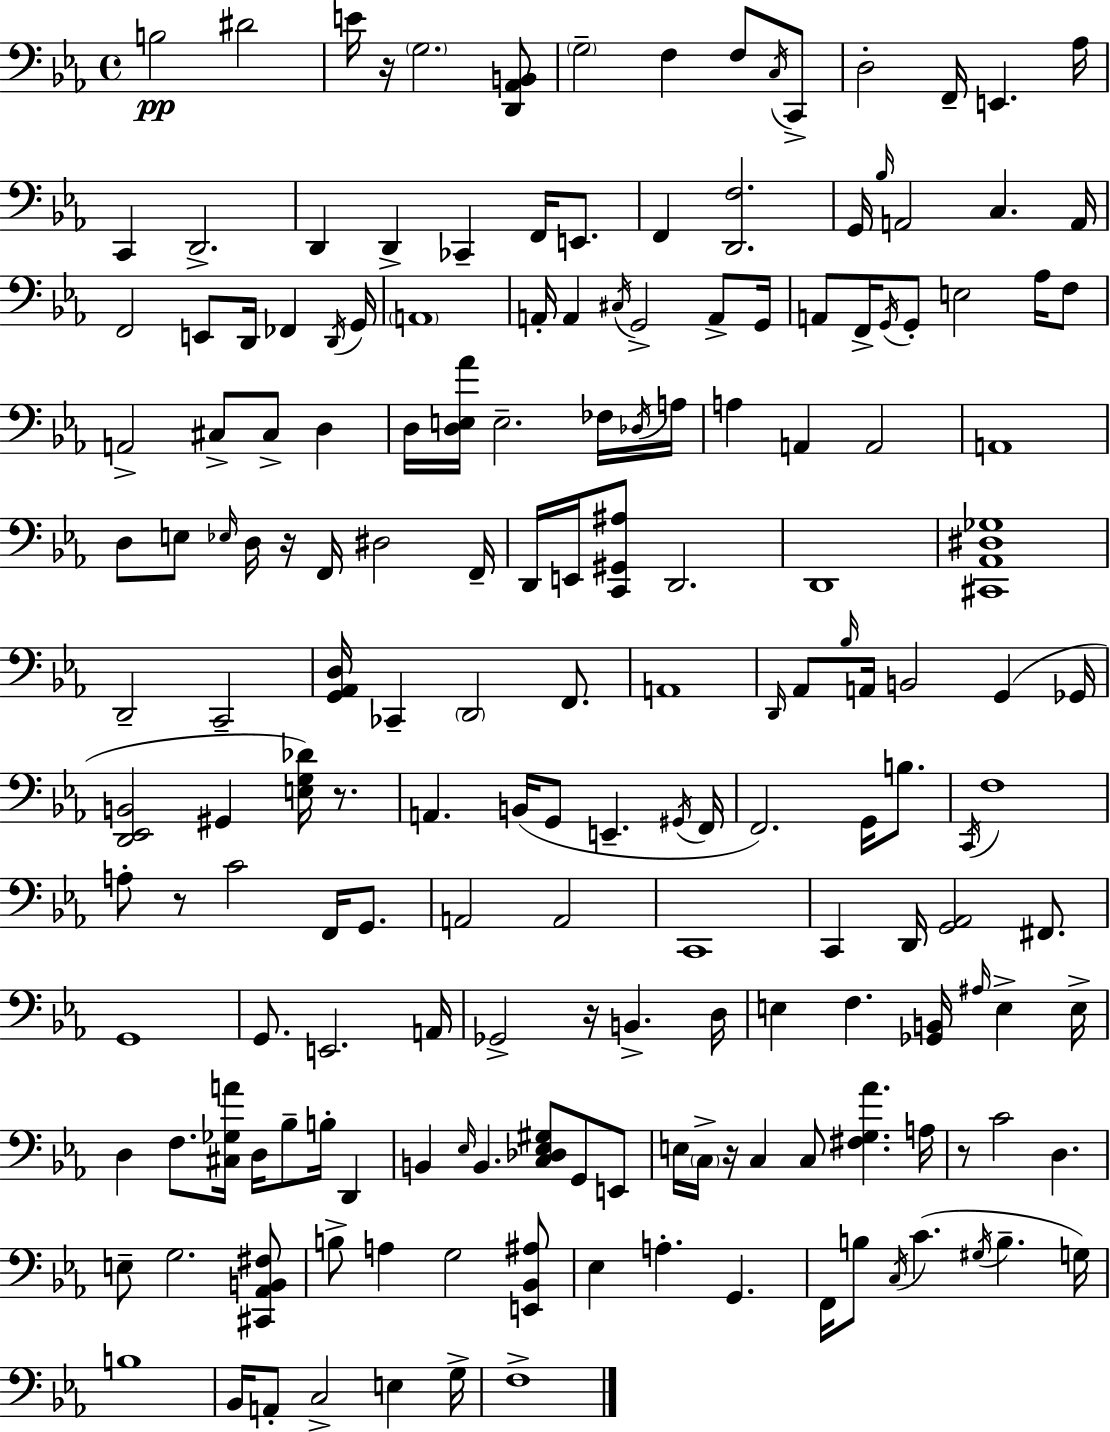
X:1
T:
M:C
L:1/8
K:Eb clef=bass
!pp!=B,4 ^D4 | =E/2 z/2 G,6 [D,,A,,=B,,] | !tenuto!G,4 F,2 F, {/C,/2} !accent!C,, | .D,4 !tenuto!F,,/2 =E,,3 A,/2 |
C,,2 !accent!D,,6 | D,,2 !accent!D,,2 !tenuto!_C,,2 F,,/2 =E,,3/2 | F,,2 [D,,F,]6 | G,,/2 {B,/2} =A,,4 C,3 =A,,/2 |
F,,4 =E,, D,,/2 _F,,2 {/D,,/2} G,,/2 | =A,,8 | .=A,,/2 =A,,2 {/^C,/2} !accent!G,,4 !accent!=A,, G,,/2 | =A,, !accent!F,,/2 {/G,,/2} .G,, =E,4 _A,/2 F, |
!accent!=A,,4 !accent!^C, !accent!^C, D,2 | D,/2 [D,=E,A]/2 !tenuto!=E,6 _F,/2 {/_D,/2} =A,/2 | =A,2 =A,,2 =A,,4 | =A,,8 |
D, =E, {_E,/2} D,/2 z/2 F,,/2 ^D,4 !tenuto!F,,/2 | D,,/2 =E,,/2 [C,,^G,,^A,] D,,6 | D,,8 | [^C,,A,,^D,_G,]8 |
!tenuto!D,,4 !tenuto!C,,4 | [G,,A,,D,]/2 !tenuto!_C,,2 D,,4 F,,3/2 | =A,,8 | {D,,/2} A,, {B,/2} =A,,/2 =B,,4 (G,,2 _G,,/2 |
[D,,E,,=B,,]4 ^G,,2 [=E,=G,_D]/2) z3/2 | =A,,3 (=B,,/2 G,, !tenuto!=E,,3 {/^G,,/2} F,,/2 | F,,6) G,,/2 =B,3/2 | {/C,,/2} F,8 |
.=A, z C4 F,,/2 G,,3/2 | =A,,4 =A,,4 | C,,8 | C,,2 D,,/2 [G,,A,,]4 ^F,,3/2 |
G,,8 | G,,3/2 =E,,6 =A,,/2 | !accent!_G,,4 z/2 !accent!=B,,3 D,/2 | =E,2 F,3 [_G,,=B,,]/2 {^A,/2} !accent!=E,2 !accent!=E,/2 |
D,2 F,3/2 [^C,_G,=A]/2 D,/2 !tenuto!B, .=B,/2 D,,2 | =B,,2 {E,/2} =B,,3 [C,_D,E,^G,] =G,, =E,, | =E,/2 !accent!C,/2 z/2 C,2 C, [^F,G,A]3 =A,/2 | z C4 D,3 |
!tenuto!=E, G,6 [^C,,A,,=B,,^F,] | !accent!=B, =A,2 G,4 [=E,,_B,,^A,] | E,2 .=A,3 G,,3 | F,,/2 =B, {/C,/2} (C3 {/^G,/2} !tenuto!=B,3 =G,/2) |
=B,8 | B,,/2 .=A,, !accent!C,4 =E,2 !accent!G,/2 | !accent!F,8 |]